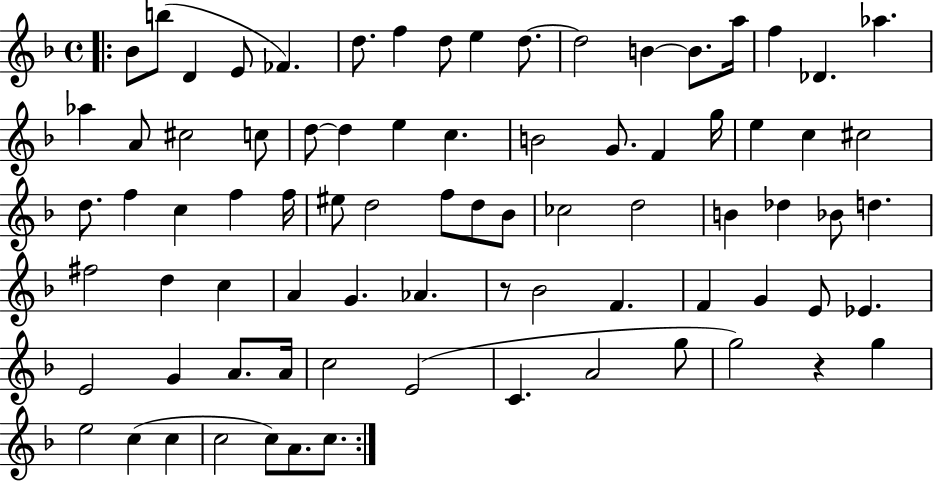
X:1
T:
M:C
L:1/8
K:F
|: B (=b D2 E _F3) | d3/2 f2 d e2 d3/2- | d4 =B2- =B3/2 a/2 | f2 _D3 _a3 |
_a2 =A ^c4 =c | d- d2 e2 c3 | =B4 G3/2 F2 g/2 | e2 c2 ^c4 |
d3/2 f2 c2 f2 f/2 | ^e d4 f d B | _c4 d4 | =B2 _d2 _B =d3 |
^f4 d2 c2 | A2 G3 _A3 | z B4 F3 | F2 G2 E _E3 |
E4 G2 A3/2 A/2 | c4 (E4 | C3 A4 g | g4) z2 g2 |
e4 (c2 c2 | c4 c) A3/2 c3/2 :|